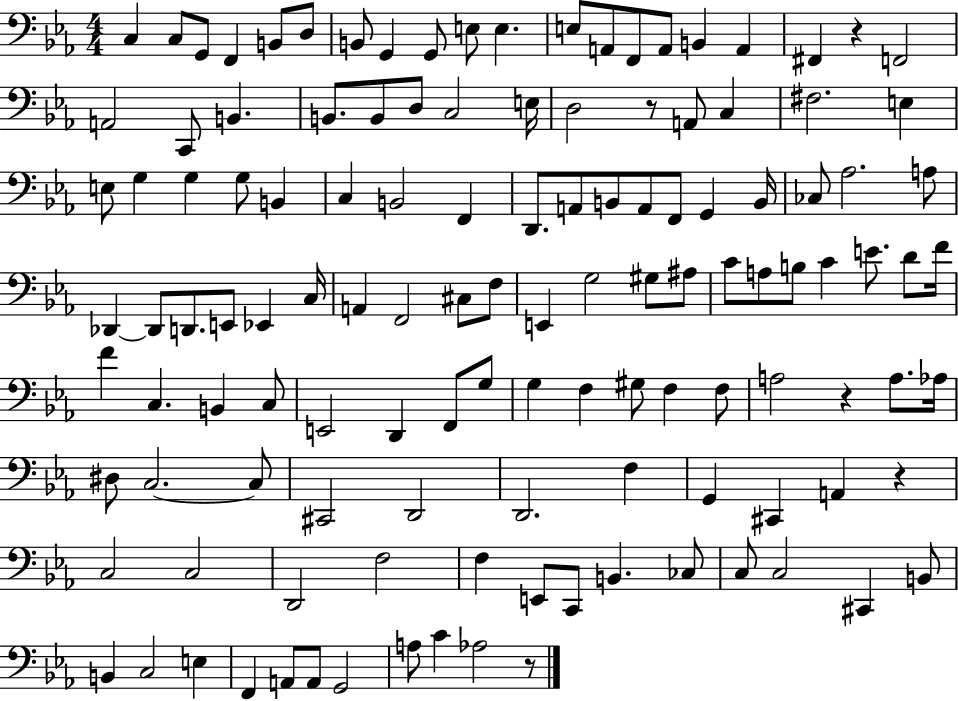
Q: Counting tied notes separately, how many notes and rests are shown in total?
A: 125